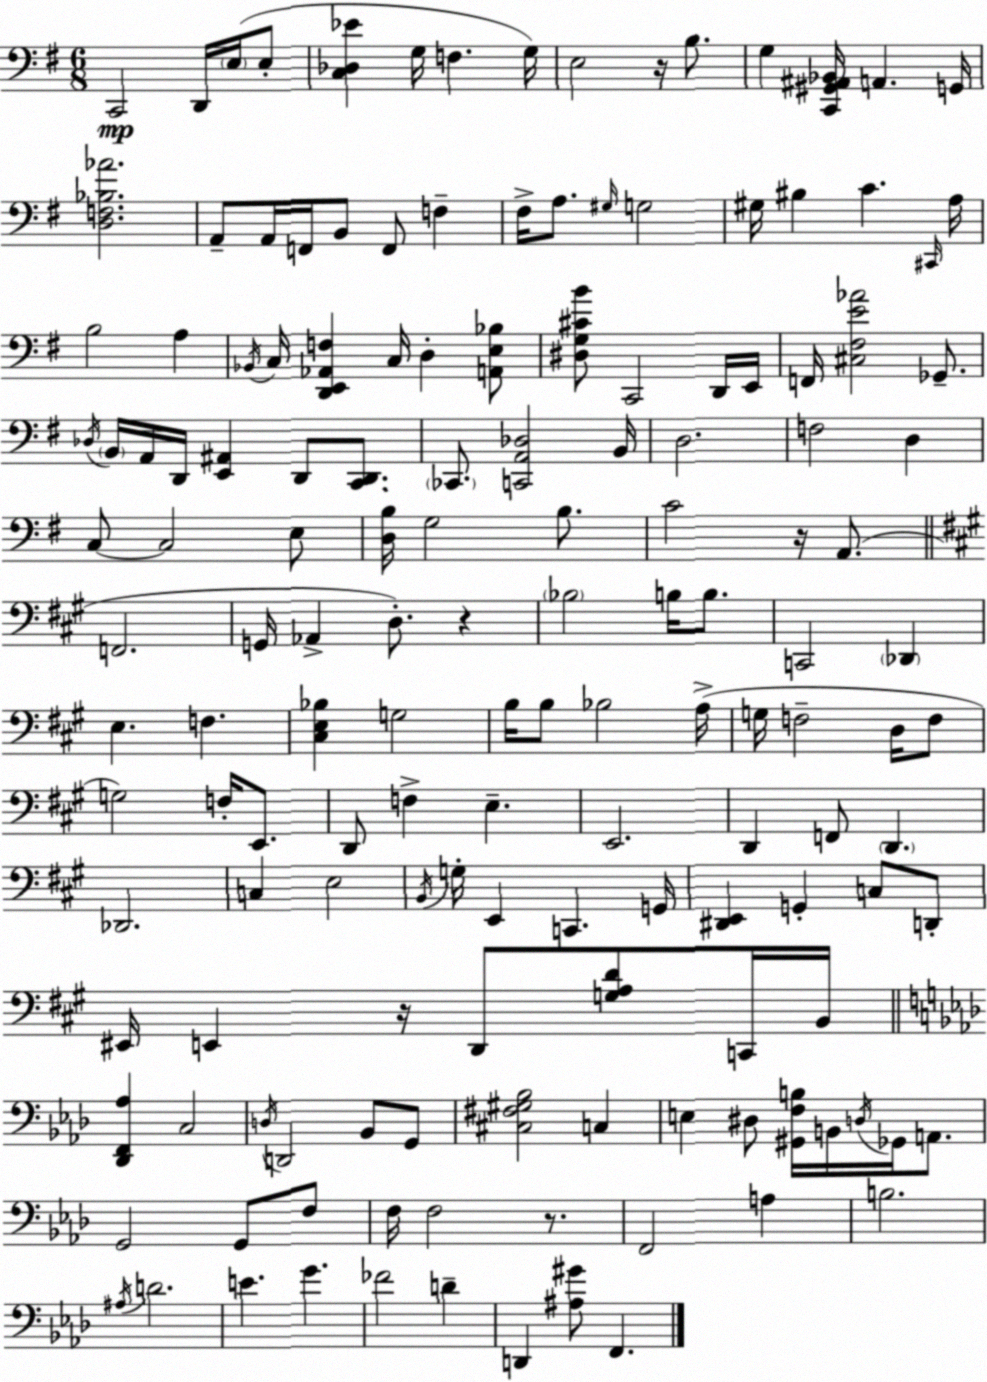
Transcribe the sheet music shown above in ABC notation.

X:1
T:
M:6/8
L:1/8
K:G clef=bass
!mp!C,,4 D,,/2 (E,/2 .E, | [C,_D,_E]2 G,/2 =F,3 G,/2) | E,4 z/2 B,3/2 | G,2 [C,,^G,,^A,,_B,,]/2 =A,,3 =G,,/2 |
[D,=F,_B,_A]6 | !tenuto!A,, A,,/2 =F,,/2 B,, =F,, !tenuto!=F,2 | !accent!F,/2 A,3/2 {^G,/2} =G,4 | ^G,/2 ^B,2 C3 {^C,,/2} A,/2 |
B,4 A,2 | {/_B,,/2} C,/2 [D,,E,,_A,,=F,]2 C,/2 .D,2 [=A,,E,_B,] | [^D,G,^CB] =C,,4 =D,,/2 E,,/2 | =F,,/2 [^C,^F,E_A]4 !tenuto!_G,,3/2 |
{/_D,/2} B,,/2 A,,/2 =D,,/2 [E,,^A,,]2 =D,, [C,,=D,,]3/2 | _C,,3/2 [=C,,A,,_D,]4 B,,/2 | D,6 | =F,4 D,2 |
C,- C,4 E, | [D,B,]/2 G,4 B,3/2 | C4 z/2 (A,,3/2 ||
K:A clef=bass
=F,,6 | =G,,/2 !accent!_A,,2 .D,3/2) z2 | _B,4 =B,/2 =B,3/2 | =C,,4 _D,,2 |
E,3 =F,3 | [C,E,_B,]2 =G,4 | B,/2 B, _B,4 (!accent!A,/2 | =G,/2 !tenuto!=F,4 D,/2 =F, |
=G,4) .=F,/2 E,,3/2 | D,, !accent!=F,2 !tenuto!E,3 | E,,6 | D,,2 =F,, D,,3 |
_D,,6 | =C,2 E,4 | {/B,,/2} .=G,/2 E,,2 =C,,3 =G,,/2 | [^D,,E,,]2 .=G,,2 =C, .=D,, |
^E,,/2 =E,,2 z/2 D,, [=G,A,D] =C,,/2 B,,/2 ||
K:Ab clef=bass
[D,,F,,A,]2 C,4 | {/=D,/2} =D,,4 B,, G,, | [^C,^F,^G,B,]4 =C,2 | =E,2 ^D, [^G,,F,=B,]/2 =B,,/2 {/=D,/2} _G,,/2 =A,,3/2 |
G,,4 G,, F, | F,/2 F,4 z3/2 | F,,4 =A,2 | =B,6 |
{/^A,/2} =D6 | =E3 G3 | _F4 !tenuto!=D2 | =D,,2 [^A,^G] F,,3 |]